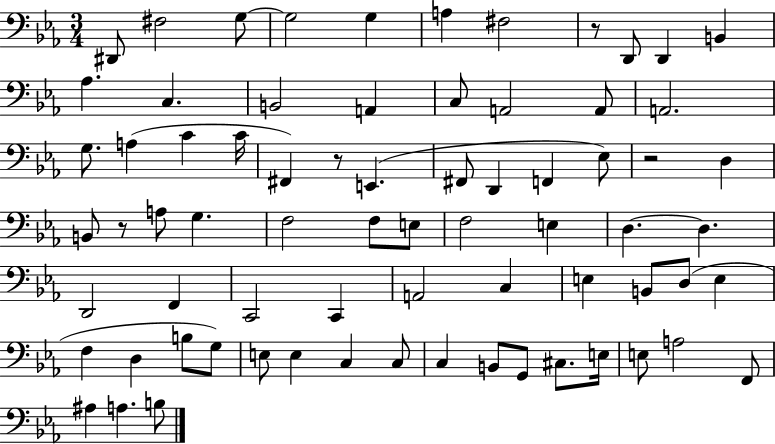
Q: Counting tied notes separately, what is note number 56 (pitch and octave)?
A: C3